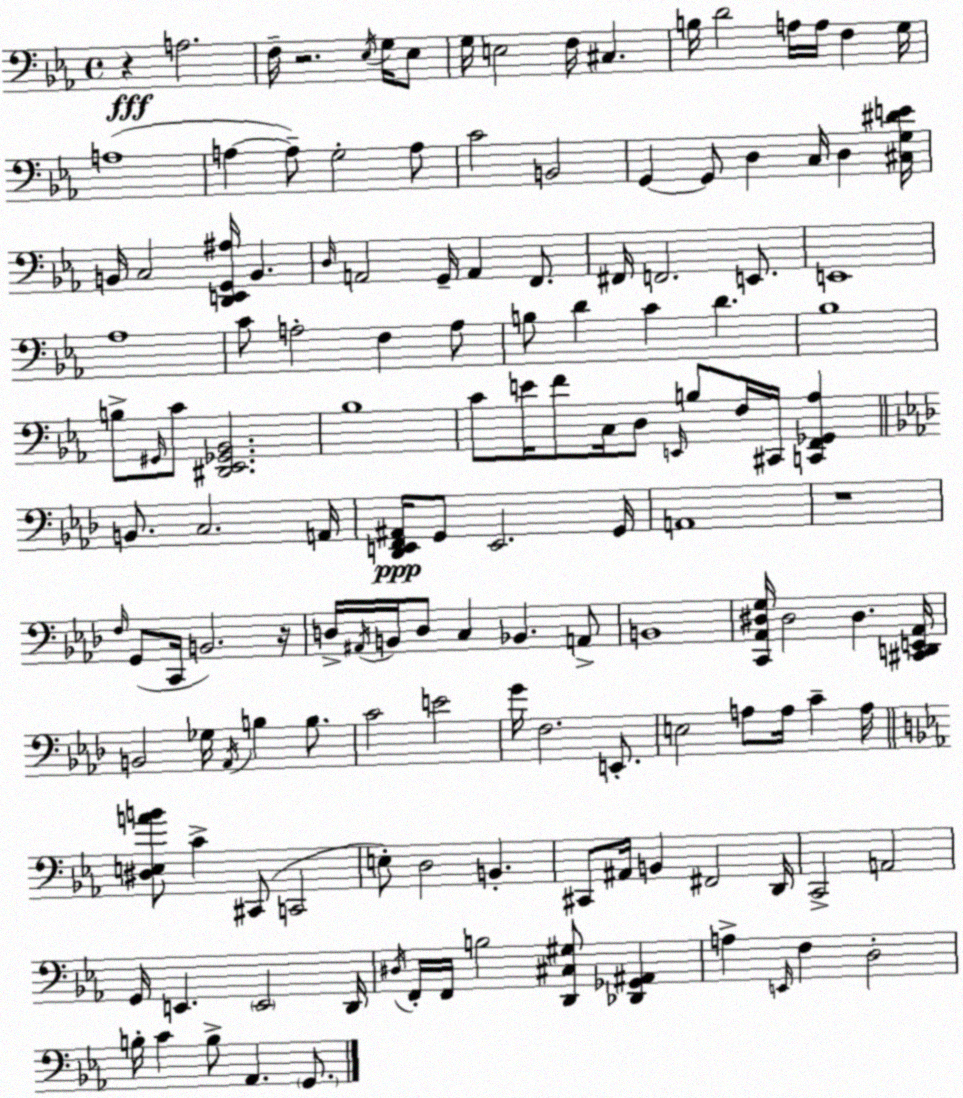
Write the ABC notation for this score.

X:1
T:
M:C
L:1/8
K:Cm clef=bass
!fff!z2 =A,6 | !tenuto!F,/2 z6 {/E,/2} G,/2 E, | G,/2 =E,4 F,/2 ^C,3 | =B,/2 D4 =A,/2 =A,/2 F,2 G,/2 |
(=A,8 | =A,2- !tenuto!=A,) .G,4 =A, | C4 =B,,4 | G,,2- G,, D,2 C,/2 D,2 [^C,G,^D=E]/2 |
=B,,/2 C,4 [D,,=E,,G,,^A,]/2 =B,,3 | {D,/2} =A,,4 !tenuto!G,,/2 =A,,2 F,,3/2 | ^F,,/2 =F,,6 =E,,3/2 | =E,,8 |
A,8 | C .=A,4 F,2 =A, | =B, D2 C2 D3 | B,8 |
!accent!=B, {^G,,/2} C [^D,,E,,_G,,_B,,]6 | B,8 | C =E/2 F C,/2 D, {=E,,/2} =B, F,/2 ^C,,/2 [=C,,F,,_G,,A,]2 ||
K:Fm clef=bass
=B,,3/2 C,6 =A,,/2 | !ppp![D,,=E,,F,,^A,,]/2 G,, =E,,6 G,,/2 | =A,,8 | z8 |
{F,/2} (G,, C,,/2 =B,,6) z/2 | !accent!=D,/2 {/^A,,/2} =B,,/2 =D, C,2 _B,,3 !accent!=A,, | =B,,8 | [C,,A,,^D,G,]/2 ^D,4 ^D,3 [^C,,=D,,=E,,A,,]/2 |
=B,,4 _G,/2 {/A,,/2} =B,2 =B,3/2 | C4 =E4 | G/2 F,6 .=E,,3/2 | =E,4 =A, =A,/2 !tenuto!C2 =A,/2 ||
K:Eb clef=bass
[^D,=E,=A=B] !accent!C2 (^C,, =C,,4 | .=E,) D,4 .=B,,3 | ^C,, ^A,,/2 =B,,2 ^F,,4 D,,/2 | !accent!C,,4 =A,,4 |
G,,/2 =E,,3 =E,,4 D,,/2 | {/^D,/2} .F,,/2 F,,/2 =B,4 [=D,,^C,^G,] [_D,,_G,,^A,,]2 | !accent!=A,2 {=E,,/2} F,2 .D,4 | .=B,/2 C2 !accent!=B, A,,3 G,,3/2 |]